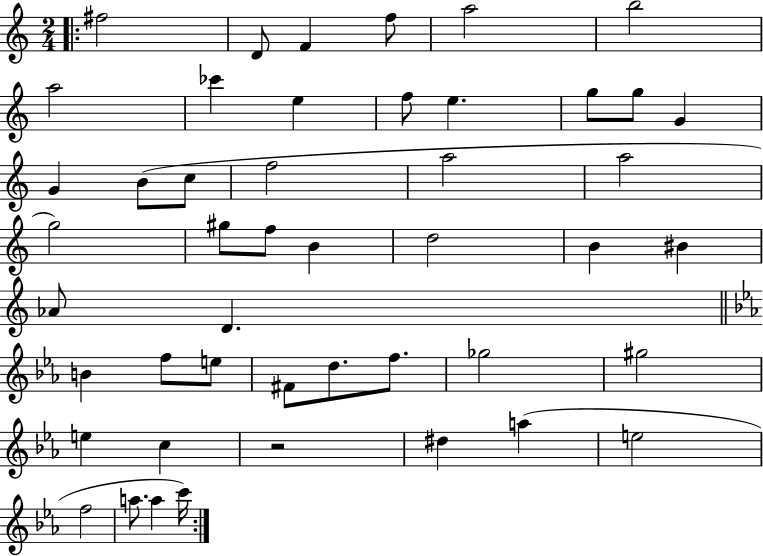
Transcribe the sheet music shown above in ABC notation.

X:1
T:
M:2/4
L:1/8
K:C
|: ^f4 | D F2 f | a4 | b4 |
a4 | _c'2 e2 | f e3 | g g G2 |
G2 (B c | f4 | a4 | a4 |
g4) | ^g f B2 | d4 | B2 ^B2 |
_A D3 ||
K:Eb
=B2 f =e | ^F d3/2 =f3/2 | _g4 | ^g4 |
=e2 c2 | z4 | ^d2 (=a2 | =e4 |
f4 | =a3/2 =a2 c'/2) :|